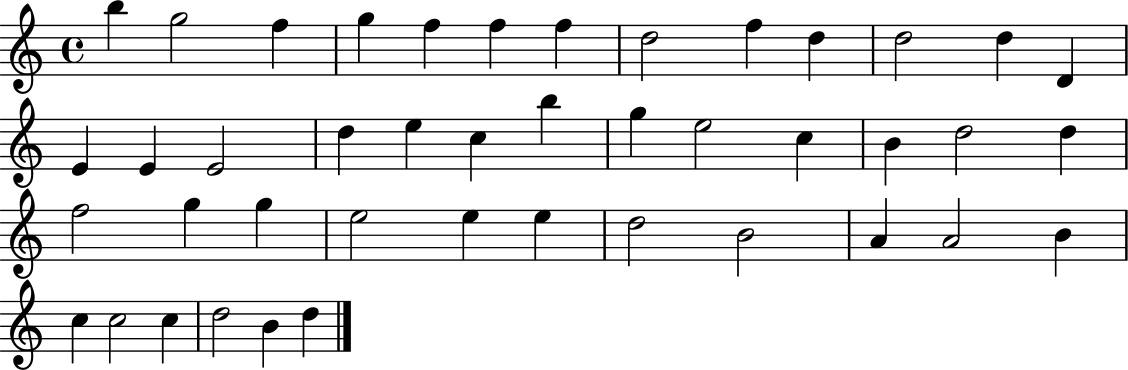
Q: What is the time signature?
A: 4/4